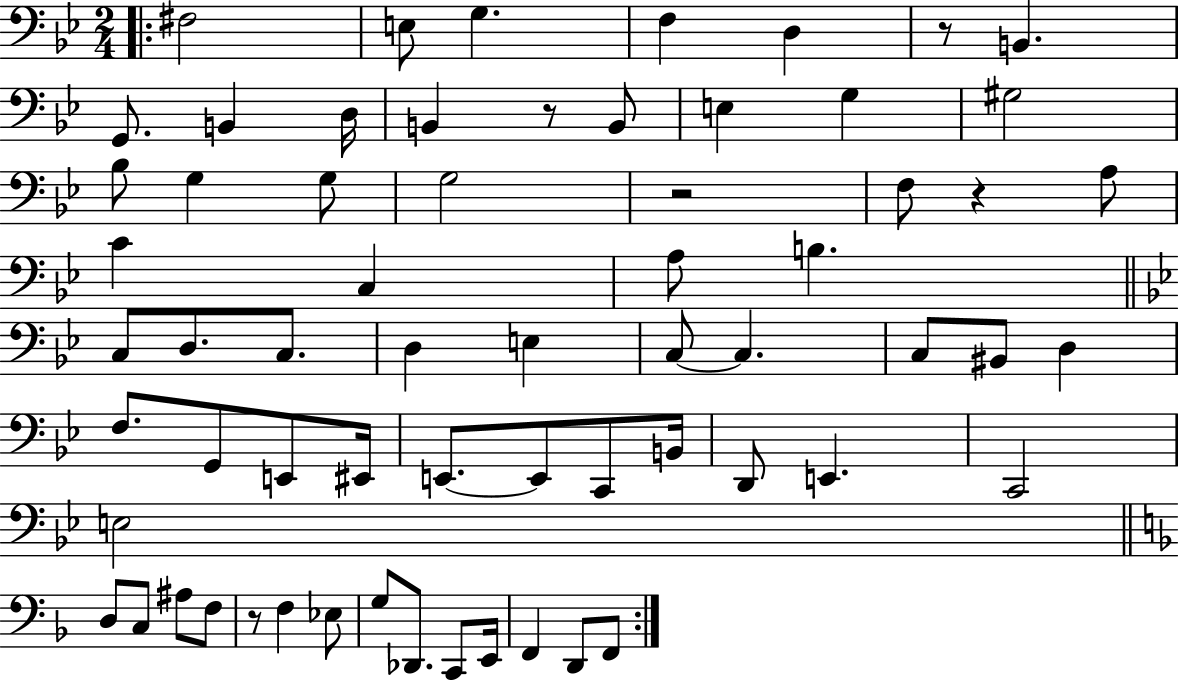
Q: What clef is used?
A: bass